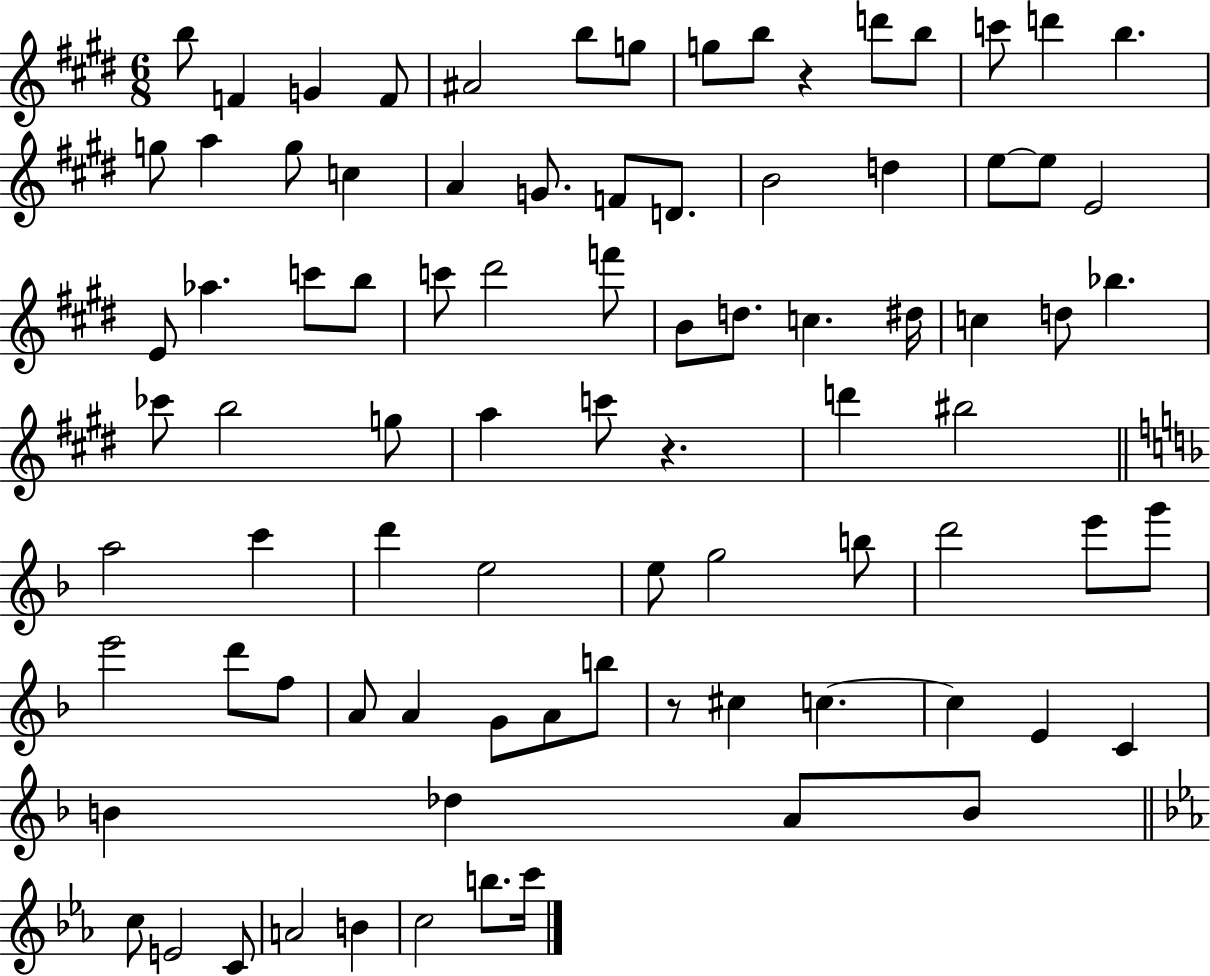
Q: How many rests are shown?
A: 3